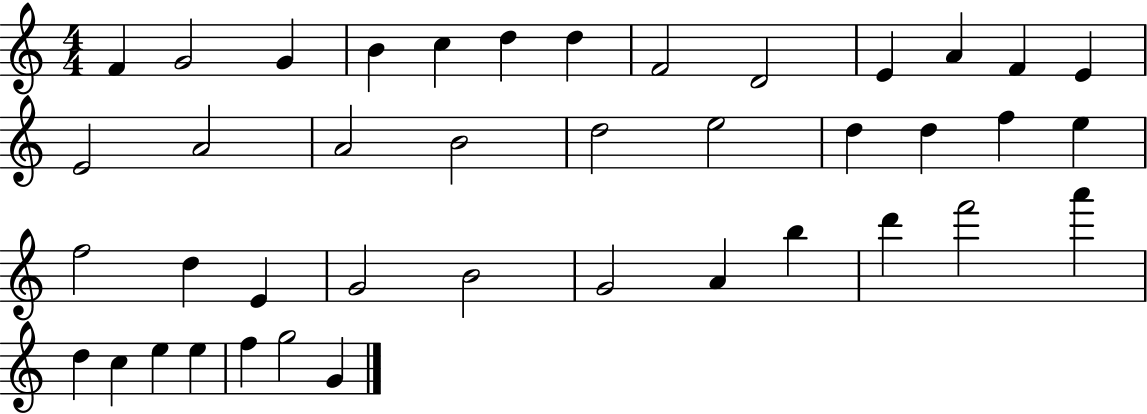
F4/q G4/h G4/q B4/q C5/q D5/q D5/q F4/h D4/h E4/q A4/q F4/q E4/q E4/h A4/h A4/h B4/h D5/h E5/h D5/q D5/q F5/q E5/q F5/h D5/q E4/q G4/h B4/h G4/h A4/q B5/q D6/q F6/h A6/q D5/q C5/q E5/q E5/q F5/q G5/h G4/q